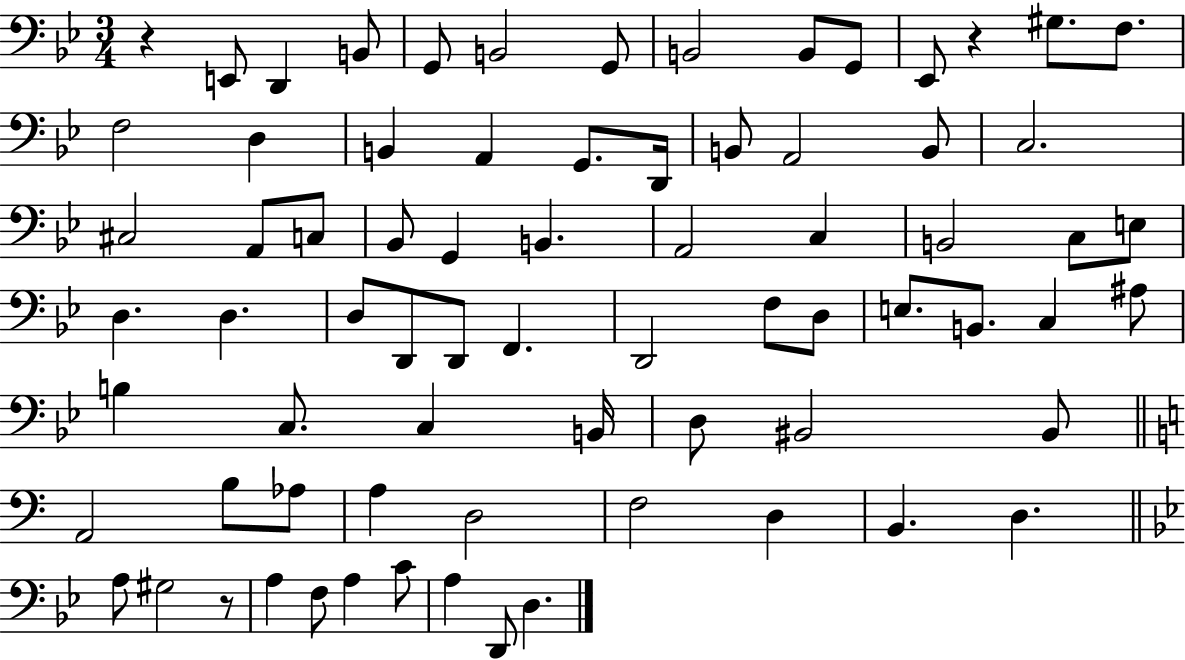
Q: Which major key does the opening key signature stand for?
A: Bb major